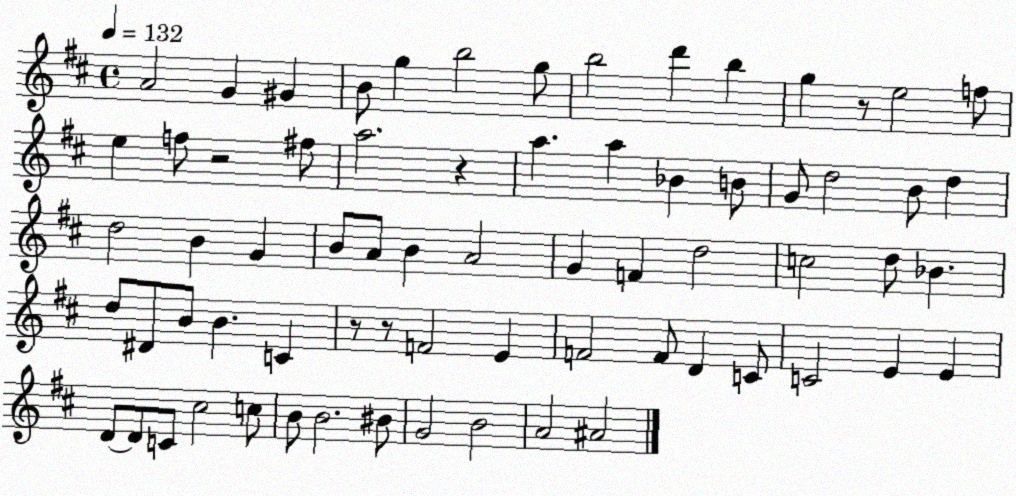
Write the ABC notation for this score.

X:1
T:
M:C
L:1/8
Q:1/4=132
K:D
A4 G2 ^G2 | B g2 b4 g | b4 d'2 b2 | g2 z e4 =f |
e2 =f z4 ^f | a6 z2 | a3 a2 _B2 =B | G d4 B d2 |
d4 B2 G2 | B A B2 A4 | G2 =F2 d4 | =c4 d _B3 |
d ^D B B3 =C2 | z z =F4 E2 | =F4 =F D2 =C | =C4 E2 E2 |
D- D =C ^c4 =c | B B6 ^B | G4 B4 | A4 ^A4 |]